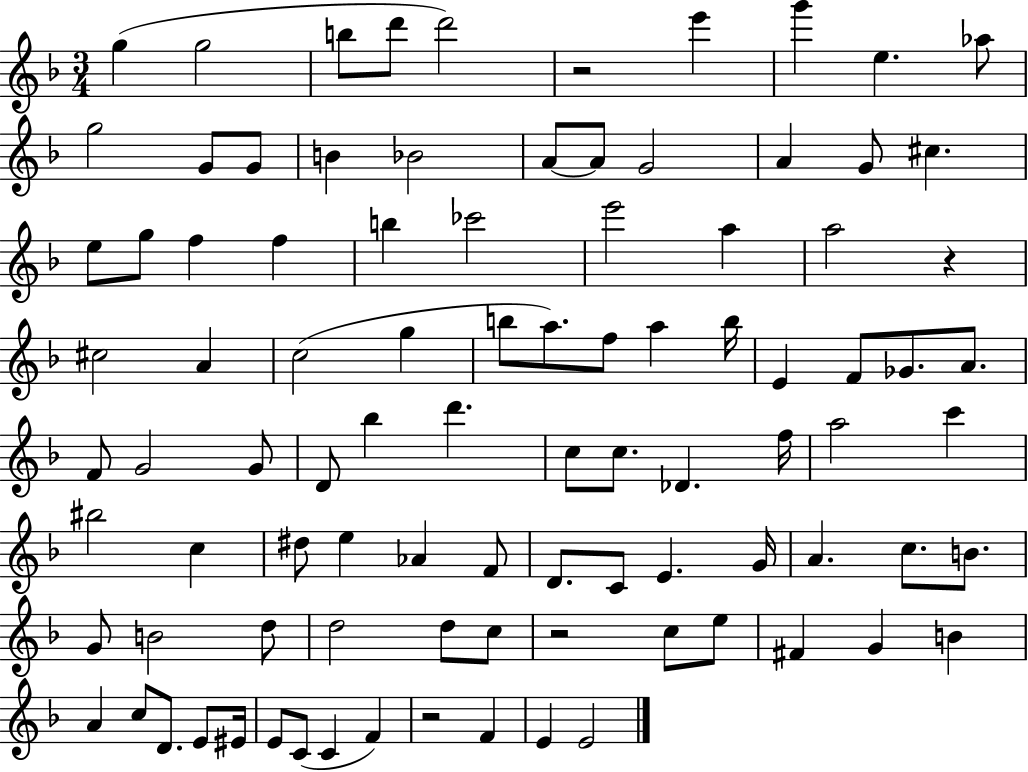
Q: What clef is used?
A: treble